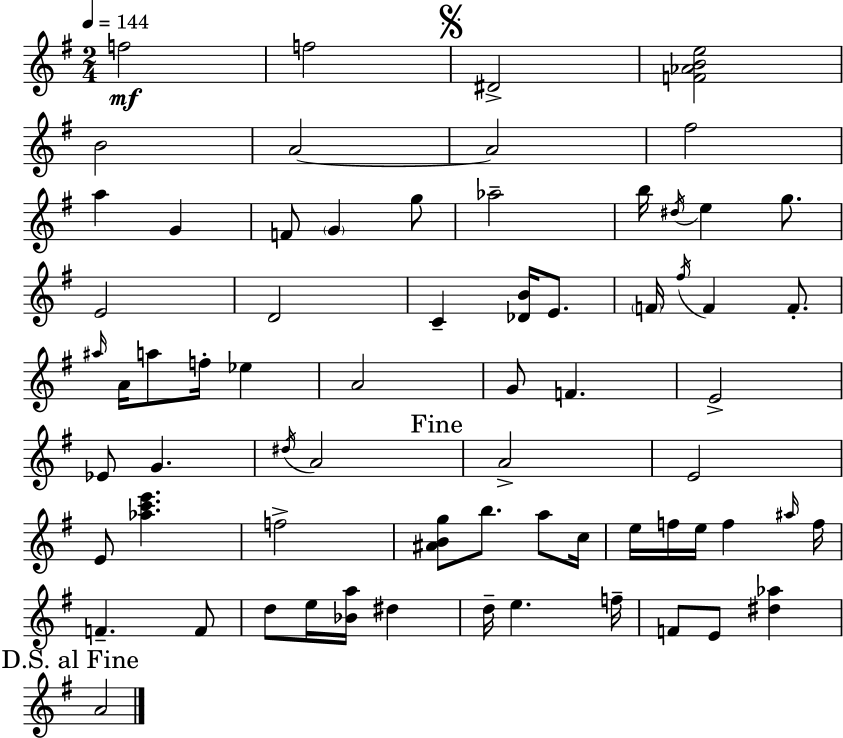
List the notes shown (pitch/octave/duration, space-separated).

F5/h F5/h D#4/h [F4,Ab4,B4,E5]/h B4/h A4/h A4/h F#5/h A5/q G4/q F4/e G4/q G5/e Ab5/h B5/s {D#5/s} E5/q G5/e. E4/h D4/h C4/q [Db4,B4]/s E4/e. F4/s {F#5/s} F4/q F4/e. {A#5/s} A4/s A5/e F5/s Eb5/q A4/h G4/e F4/q. E4/h Eb4/e G4/q. {D#5/s} A4/h A4/h E4/h E4/e [Ab5,C6,E6]/q. F5/h [A#4,B4,G5]/e B5/e. A5/e C5/s E5/s F5/s E5/s F5/q {A#5/s} F5/s F4/q. F4/e D5/e E5/s [Bb4,A5]/s D#5/q D5/s E5/q. F5/s F4/e E4/e [D#5,Ab5]/q A4/h